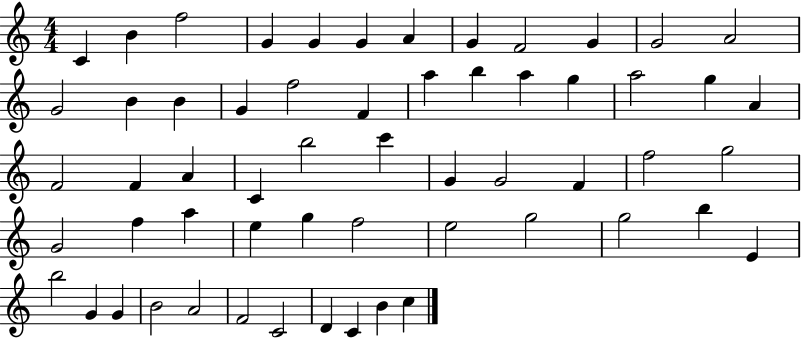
X:1
T:
M:4/4
L:1/8
K:C
C2 B2 f4 | G2 G2 G2 A2 | G2 F4 G2 | G4 A4 |
G4 B2 B2 | G2 f4 F2 | a2 b2 a2 g2 | a4 g2 A2 |
F4 F2 A2 | C2 b4 c'2 | G2 G4 F2 | f4 g4 |
G4 f2 a2 | e2 g2 f4 | e4 g4 | g4 b2 E2 |
b4 G2 G2 | B4 A4 | F4 C4 | D2 C2 B2 c2 |]